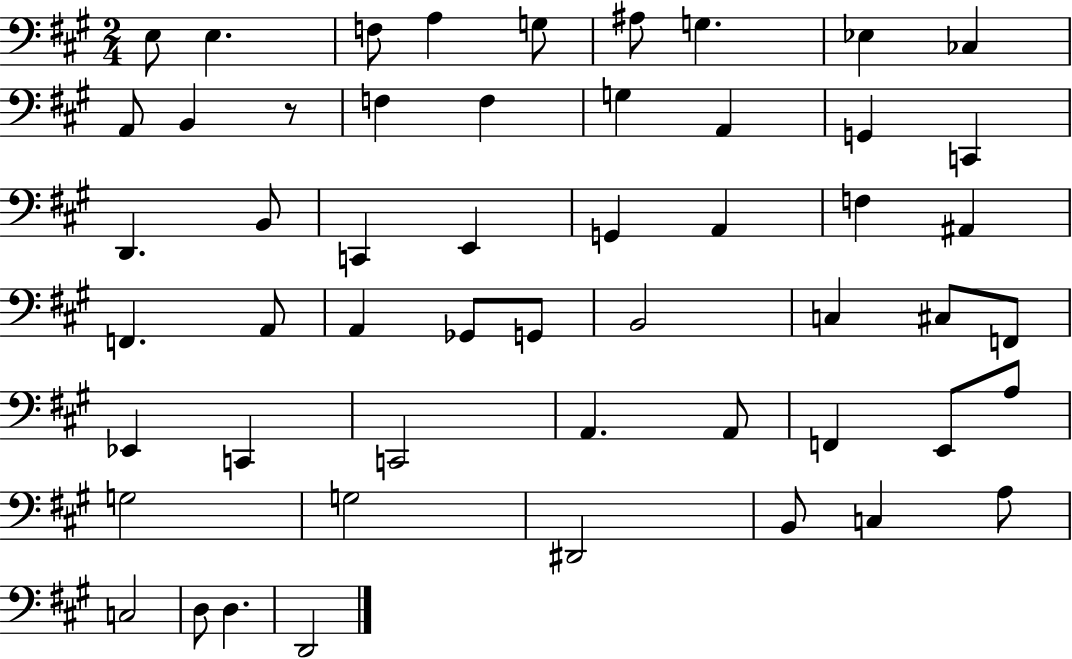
E3/e E3/q. F3/e A3/q G3/e A#3/e G3/q. Eb3/q Cb3/q A2/e B2/q R/e F3/q F3/q G3/q A2/q G2/q C2/q D2/q. B2/e C2/q E2/q G2/q A2/q F3/q A#2/q F2/q. A2/e A2/q Gb2/e G2/e B2/h C3/q C#3/e F2/e Eb2/q C2/q C2/h A2/q. A2/e F2/q E2/e A3/e G3/h G3/h D#2/h B2/e C3/q A3/e C3/h D3/e D3/q. D2/h